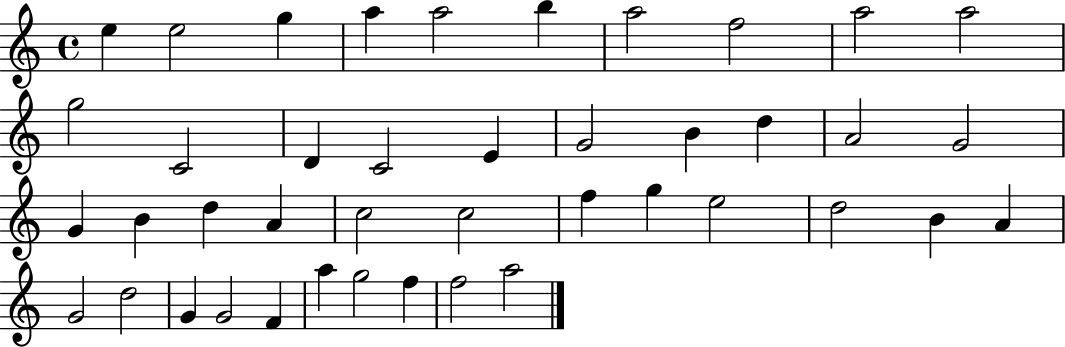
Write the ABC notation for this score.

X:1
T:
M:C
L:1/8
K:C
e2 e4 g2 | a2 a4 b2 | a4 f4 | a4 a4 |
g4 C4 | D2 C4 E2 | G4 B2 d2 | A4 G4 |
G2 B2 d2 A2 | c4 c4 | f2 g2 e4 | d4 B2 A2 |
G4 d4 | G2 G4 F2 | a2 g4 f2 | f4 a4 |]